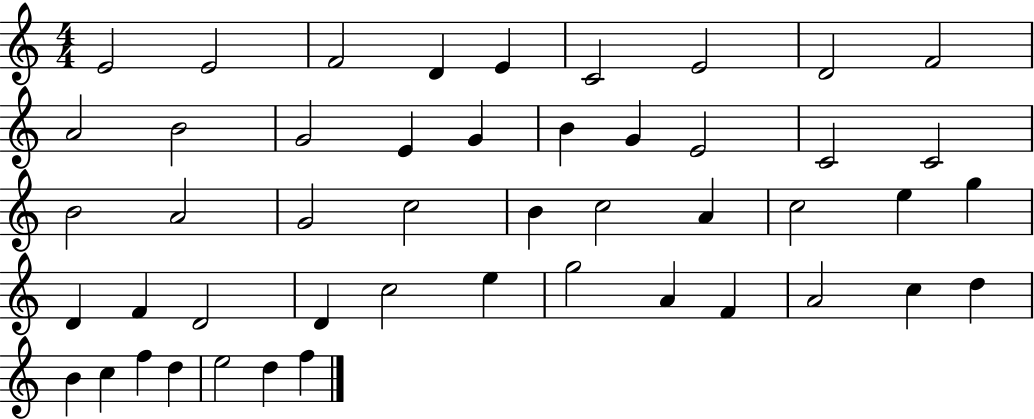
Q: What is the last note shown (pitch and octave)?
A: F5